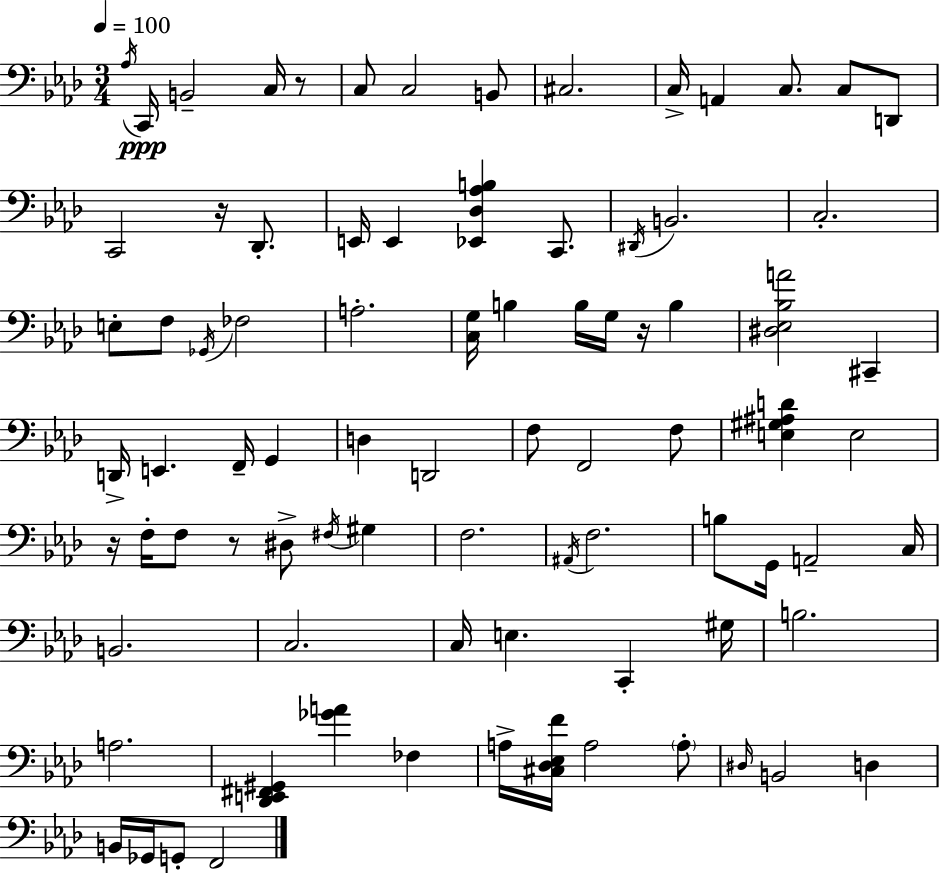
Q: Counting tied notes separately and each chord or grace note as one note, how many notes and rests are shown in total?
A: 84